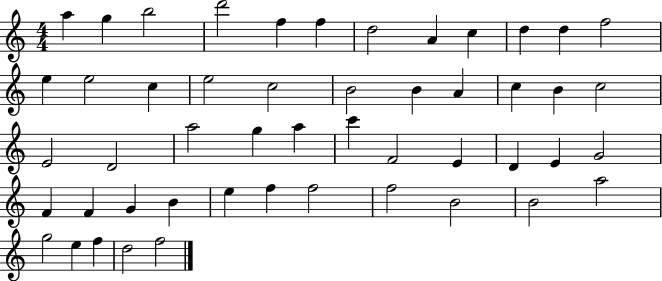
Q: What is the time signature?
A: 4/4